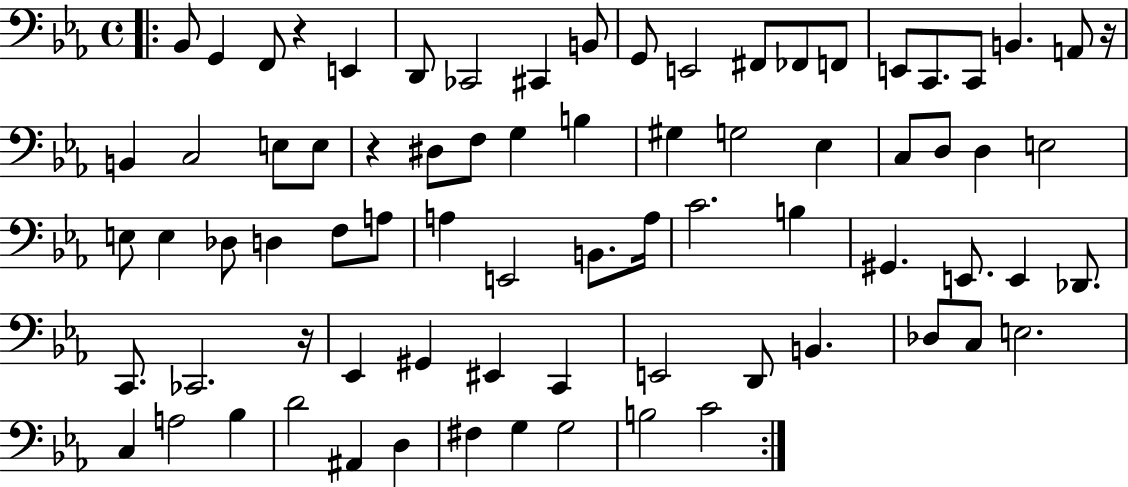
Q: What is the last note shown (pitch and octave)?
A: C4